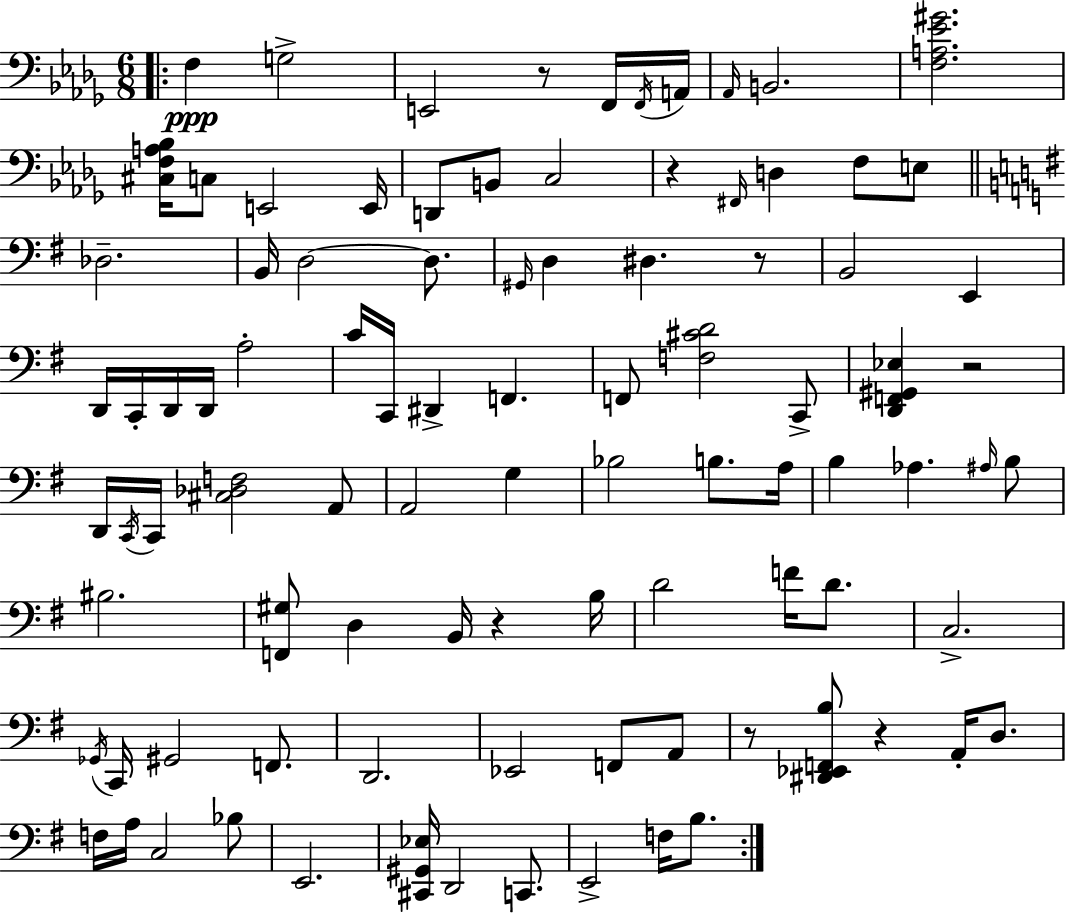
X:1
T:
M:6/8
L:1/8
K:Bbm clef=bass
|: !ppp!F,2 !accent!=G,4 | =E,,4 z F,,/2 {/F,,/2} =A,,/2 | {A,,/2} =B,,6 | [F,=A,E^G]6 |
[^C,F,=A,B,]/2 =C, =E,,4 =E,,/2 | =D,, =B,, C,4 | z2 {^F,,/2} =D,2 =F, =E, ||
K:Em clef=bass
!tenuto!_D,6 | B,,/2 D,4- D,3/2 | {^G,,/2} D,2 ^D,3 z | B,,4 E,,2 |
D,,/2 .C,,/2 D,,/2 D,,/2 .A,4 | C/2 C,,/2 !accent!^D,,2 =F,,3 | =F,, [=F,^CD]4 !accent!=C,, | [D,,=F,,^G,,_E,]2 z4 |
D,,/2 {/C,,/2} C,,/2 [^C,_D,=F,]4 A,, | A,,4 G,2 | _B,4 =B,3/2 A,/2 | B,2 _A,3 {^A,/2} B, |
^B,6 | [=F,,^G,] D,2 B,,/2 z2 B,/2 | D4 =F/2 D3/2 | !accent!C,6 |
{/_G,,/2} C,,/2 ^G,,4 =F,,3/2 | D,,6 | _E,,4 =F,, A,, | z [^D,,_E,,=F,,B,] z2 .A,,/2 =D,3/2 |
=F,/2 A,/2 C,4 _B, | E,,6 | [^C,,^G,,_E,]/2 D,,4 =C,,3/2 | !accent!E,,4 =F,/2 B,3/2 :|